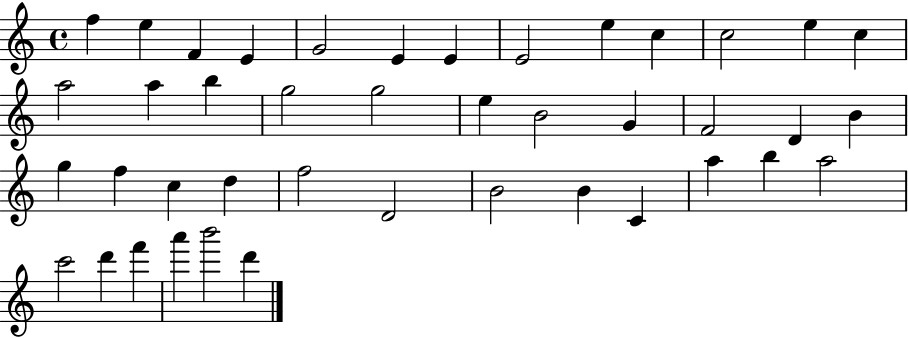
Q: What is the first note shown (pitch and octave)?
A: F5